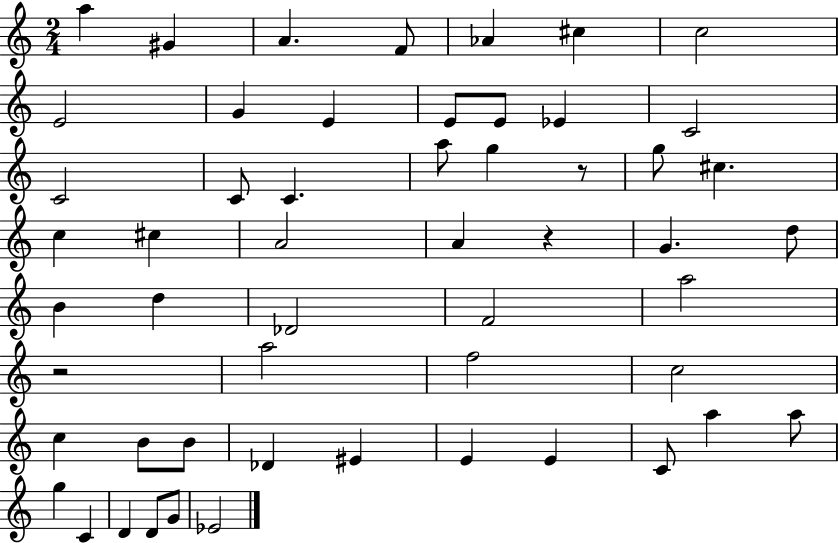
{
  \clef treble
  \numericTimeSignature
  \time 2/4
  \key c \major
  a''4 gis'4 | a'4. f'8 | aes'4 cis''4 | c''2 | \break e'2 | g'4 e'4 | e'8 e'8 ees'4 | c'2 | \break c'2 | c'8 c'4. | a''8 g''4 r8 | g''8 cis''4. | \break c''4 cis''4 | a'2 | a'4 r4 | g'4. d''8 | \break b'4 d''4 | des'2 | f'2 | a''2 | \break r2 | a''2 | f''2 | c''2 | \break c''4 b'8 b'8 | des'4 eis'4 | e'4 e'4 | c'8 a''4 a''8 | \break g''4 c'4 | d'4 d'8 g'8 | ees'2 | \bar "|."
}